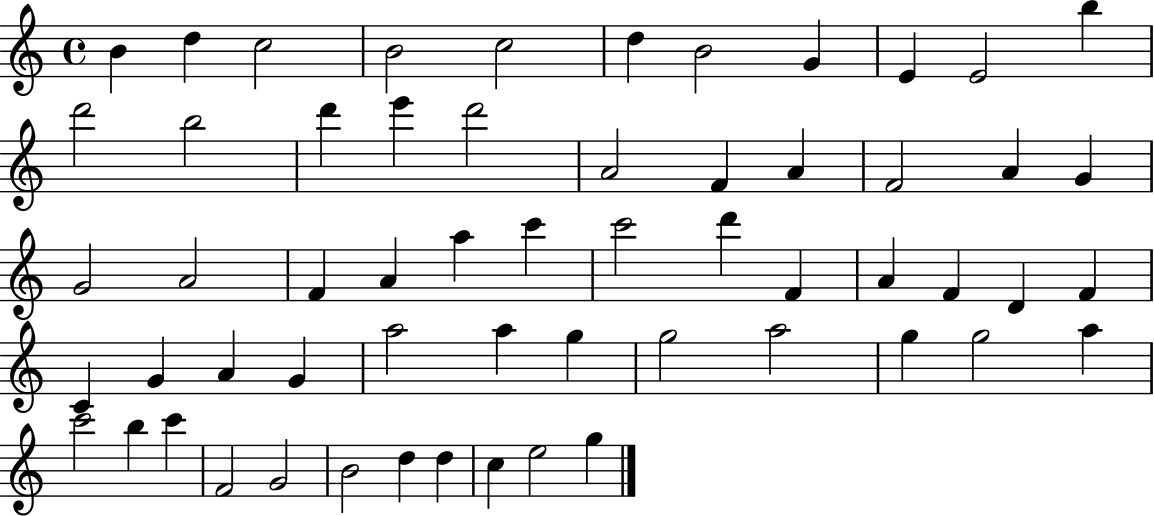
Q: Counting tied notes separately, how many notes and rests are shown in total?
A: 58